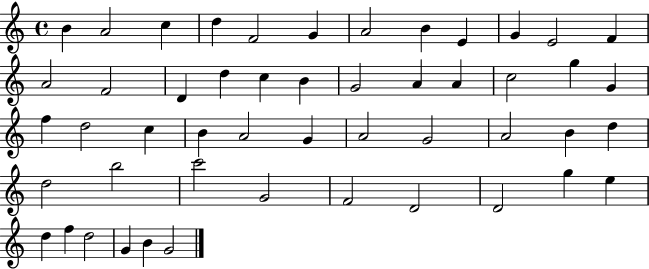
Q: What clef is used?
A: treble